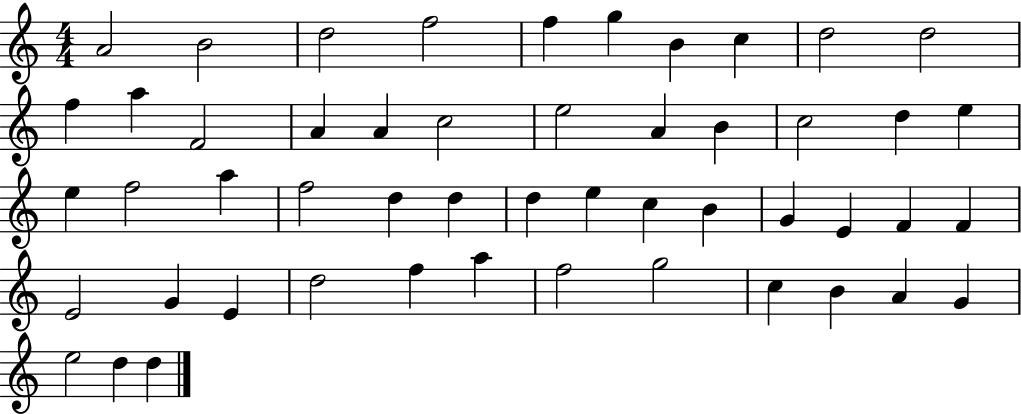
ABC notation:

X:1
T:
M:4/4
L:1/8
K:C
A4 B4 | d4 f4 | f2 g2 B2 c2 | d4 d4 |
f2 a2 F4 | A2 A2 c4 | e4 A2 B2 | c4 d2 e2 |
e2 f4 a2 | f4 d2 d2 | d2 e2 c2 B2 | G2 E2 F2 F2 |
E4 G2 E2 | d4 f2 a2 | f4 g4 | c2 B2 A2 G2 |
e4 d2 d2 |]